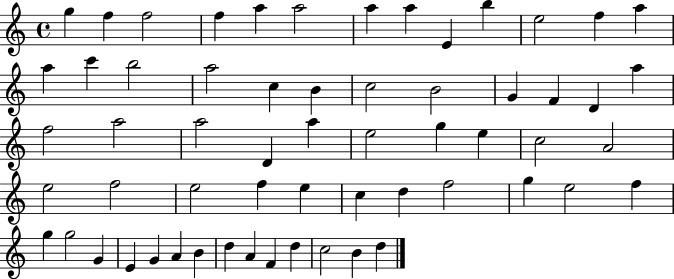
{
  \clef treble
  \time 4/4
  \defaultTimeSignature
  \key c \major
  g''4 f''4 f''2 | f''4 a''4 a''2 | a''4 a''4 e'4 b''4 | e''2 f''4 a''4 | \break a''4 c'''4 b''2 | a''2 c''4 b'4 | c''2 b'2 | g'4 f'4 d'4 a''4 | \break f''2 a''2 | a''2 d'4 a''4 | e''2 g''4 e''4 | c''2 a'2 | \break e''2 f''2 | e''2 f''4 e''4 | c''4 d''4 f''2 | g''4 e''2 f''4 | \break g''4 g''2 g'4 | e'4 g'4 a'4 b'4 | d''4 a'4 f'4 d''4 | c''2 b'4 d''4 | \break \bar "|."
}